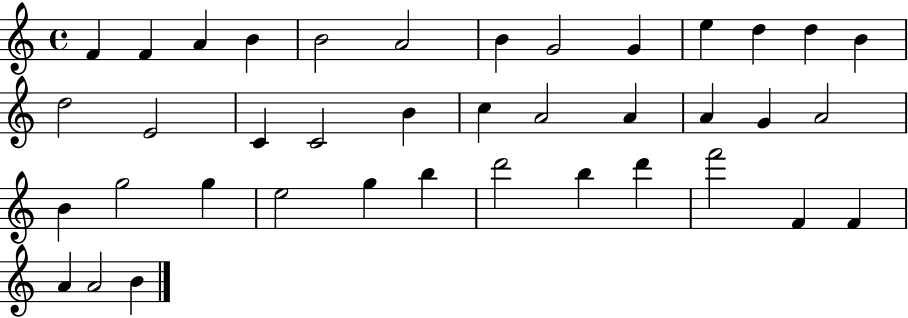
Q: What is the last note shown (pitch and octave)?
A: B4